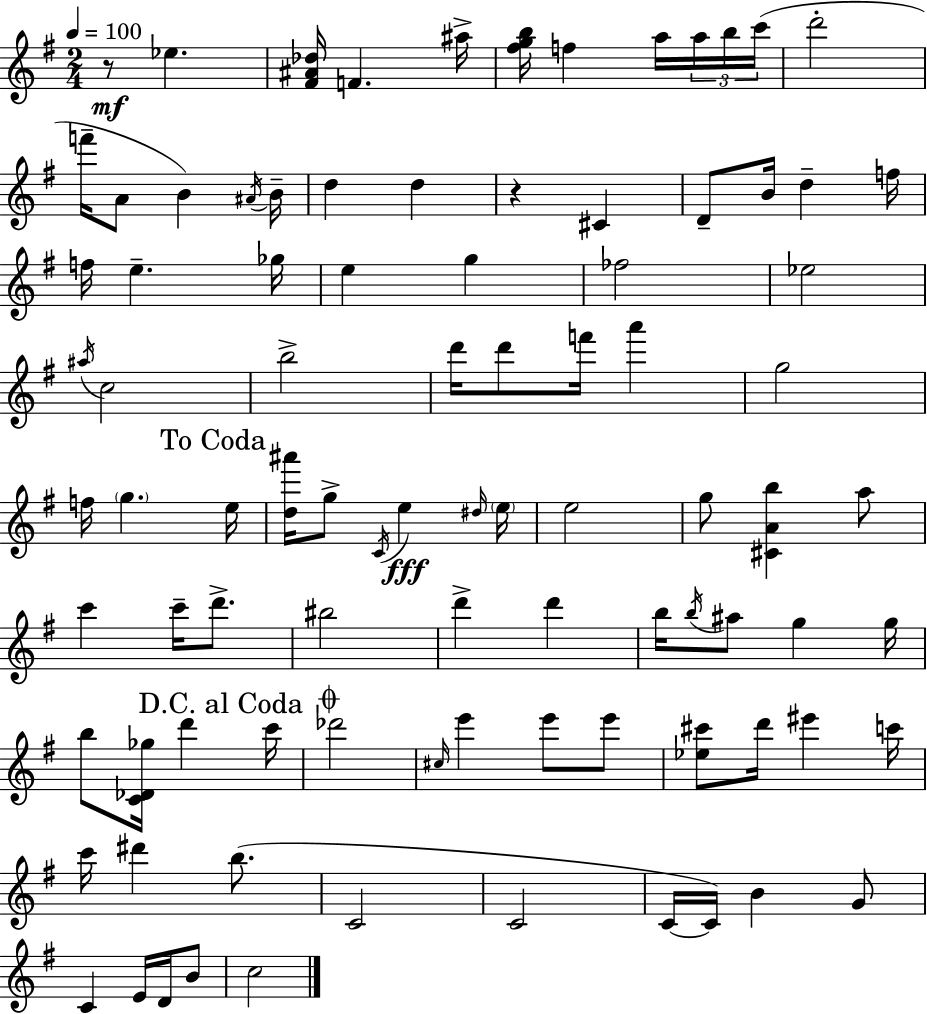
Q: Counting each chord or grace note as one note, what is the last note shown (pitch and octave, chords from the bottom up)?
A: C5